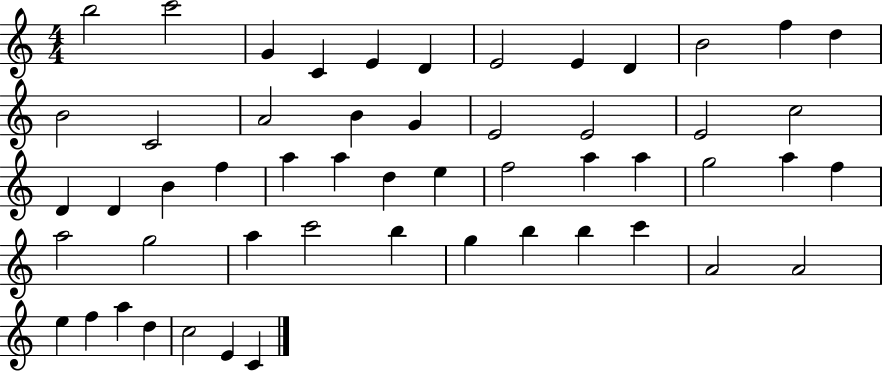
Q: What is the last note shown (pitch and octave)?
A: C4